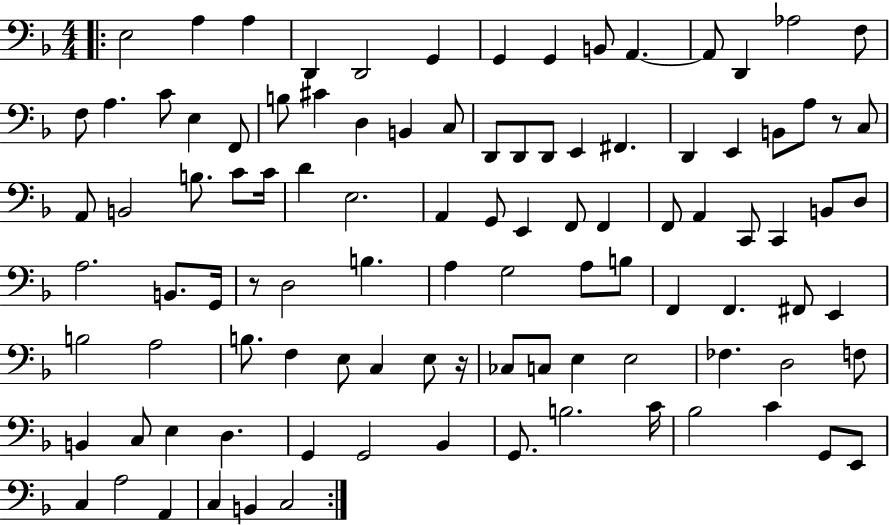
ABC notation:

X:1
T:
M:4/4
L:1/8
K:F clef=bass
|: E,4 A,2 A,2 | D,,2 D,,4 G,,2 | G,,2 G,,2 =B,, A,,3- | A,, D,,2 _A,4 F, |
F, A,3 C E,2 F,, | =B, ^C2 D,2 =B,,2 =C, | D,, D,, D,, E,,2 ^F,,3 | D,,2 E,,2 =B,, A, z C, |
A,, =B,,4 =B,3/2 C C/2 | D2 E,6 | A,,2 G,, E,,2 F,, F,,2 | F,, A,,2 C,, C,,2 =B,, D, |
A,6 =B,,3/2 G,,/2 | z D,4 =B,3 | A,2 G,4 A, =B, | F,,2 F,,3 ^F,, E,,2 |
=B,4 A,4 | =B,3/2 F,2 E, C,2 E, z/2 | _C, =C, E,2 E,4 | _F,3 D,4 =F, |
=B,,2 C, E,2 D,3 | G,,2 G,,4 B,,2 | G,,3/2 =B,6 C/2 | B,4 C2 G,, E,, |
C,2 A,4 A,,2 | C,2 =B,,2 C,4 :|